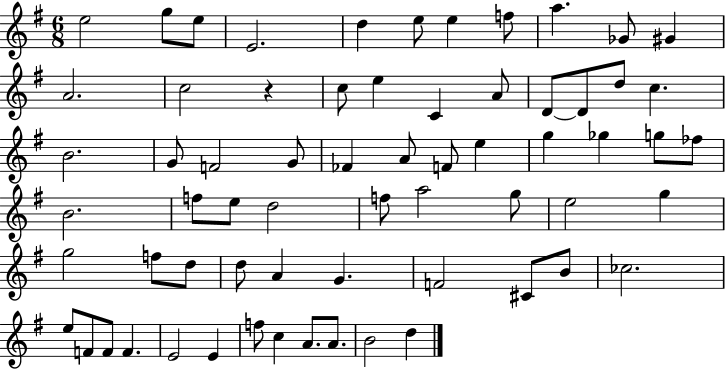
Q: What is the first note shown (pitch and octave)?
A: E5